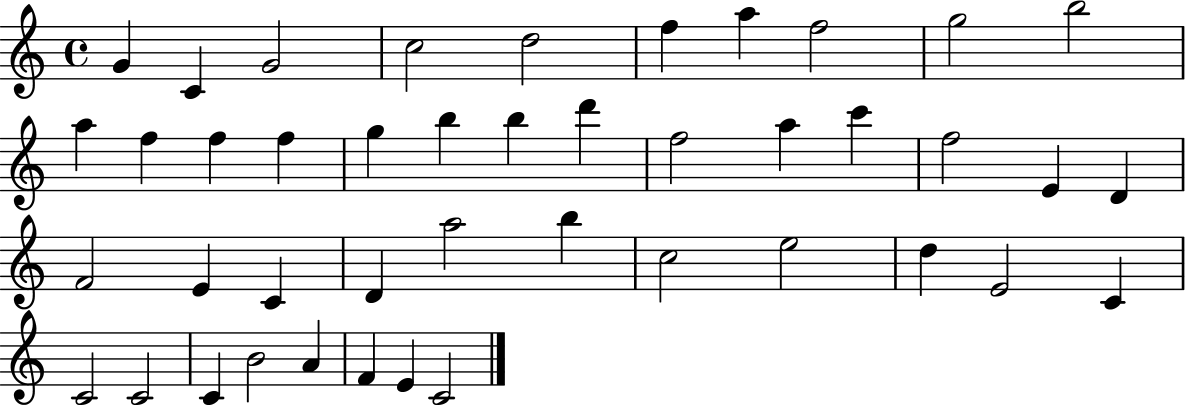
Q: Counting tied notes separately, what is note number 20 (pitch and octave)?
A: A5